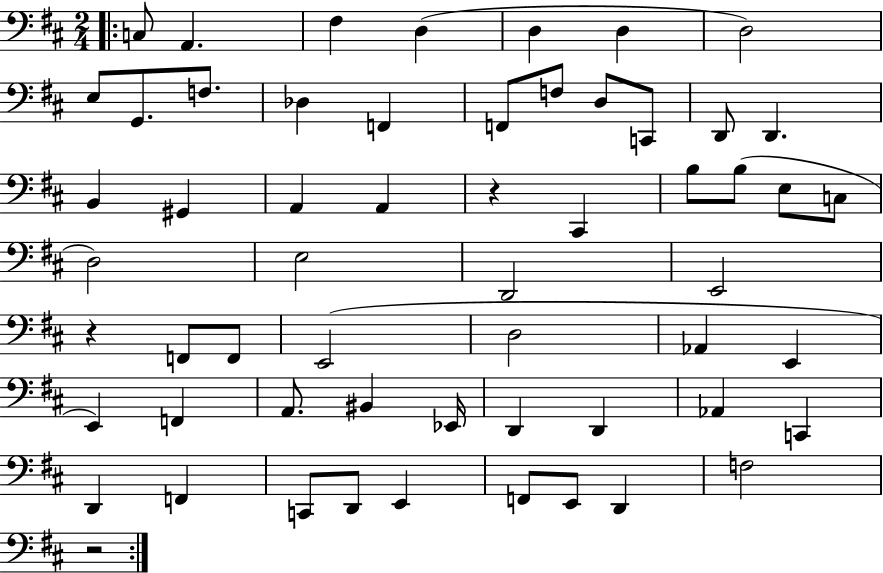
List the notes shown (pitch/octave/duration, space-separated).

C3/e A2/q. F#3/q D3/q D3/q D3/q D3/h E3/e G2/e. F3/e. Db3/q F2/q F2/e F3/e D3/e C2/e D2/e D2/q. B2/q G#2/q A2/q A2/q R/q C#2/q B3/e B3/e E3/e C3/e D3/h E3/h D2/h E2/h R/q F2/e F2/e E2/h D3/h Ab2/q E2/q E2/q F2/q A2/e. B#2/q Eb2/s D2/q D2/q Ab2/q C2/q D2/q F2/q C2/e D2/e E2/q F2/e E2/e D2/q F3/h R/h